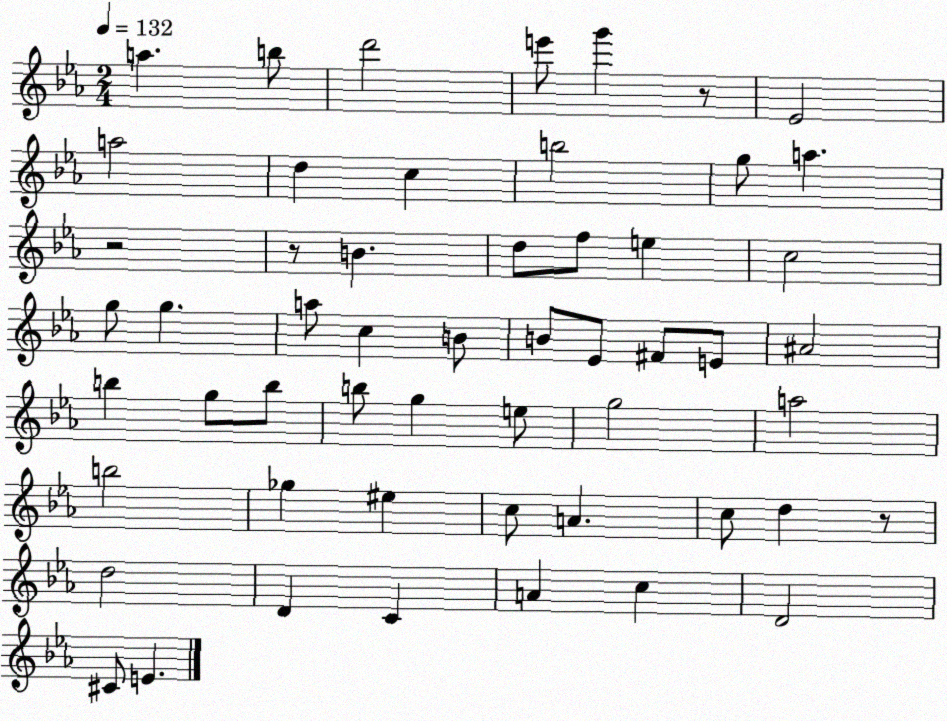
X:1
T:
M:2/4
L:1/8
Q:1/4=132
K:Eb
=a3 =b | d'4 | =e' g'2 z | E4 |
=a4 | d2 c2 | =b4 | g =a3 |
z4 | z =B3 | d f =e2 | c4 |
g g3 | =a c2 =B | =B E ^F =E | ^A4 |
=b2 g =b | =b g2 =e | g4 | =a4 |
=b4 | _g2 ^e2 | c =A3 | c d2 z |
d4 | D2 C2 | =A2 c2 | D4 |
^C =E3 |]